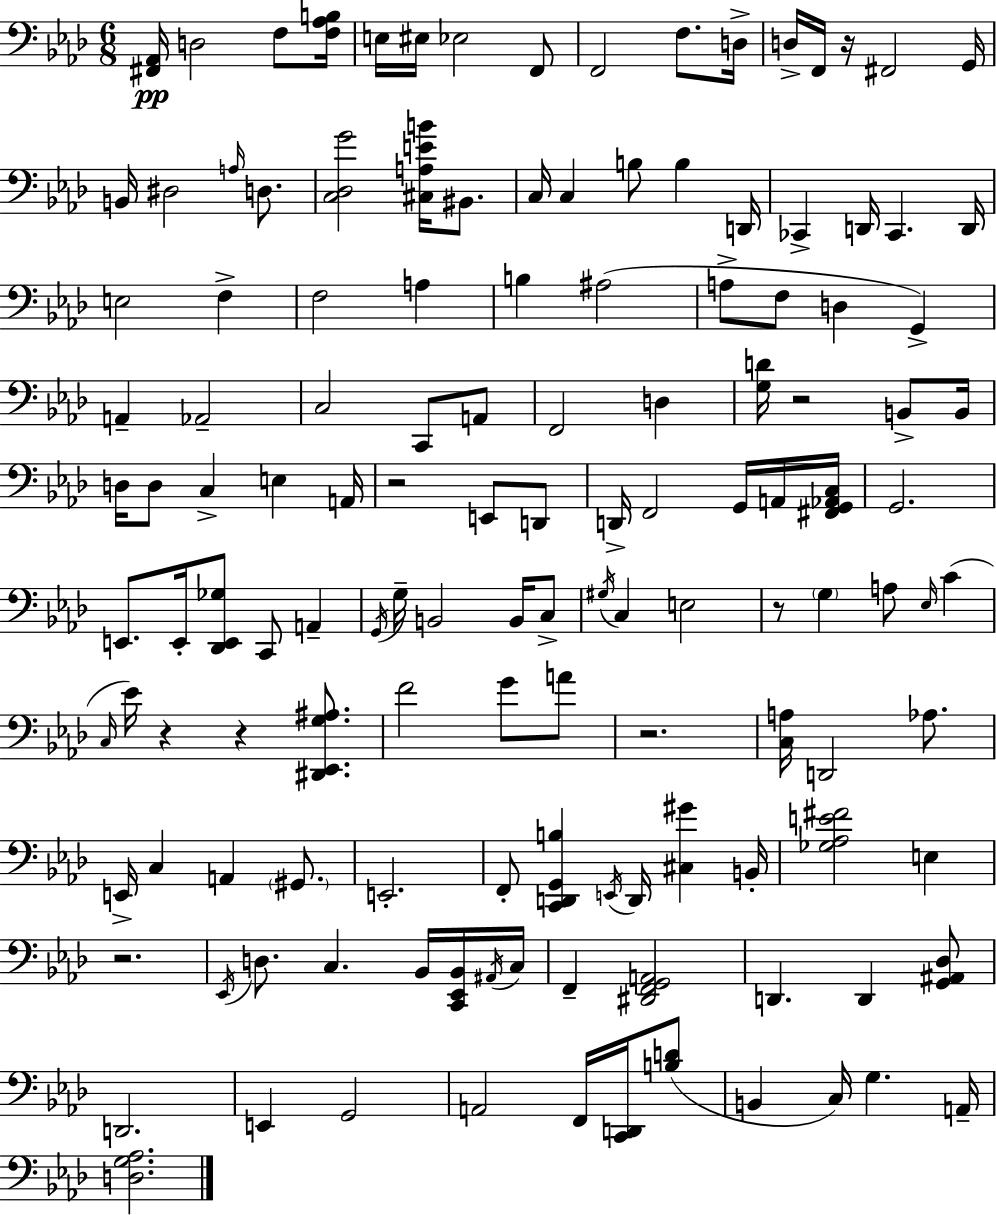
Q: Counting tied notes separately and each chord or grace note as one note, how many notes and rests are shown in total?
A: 135